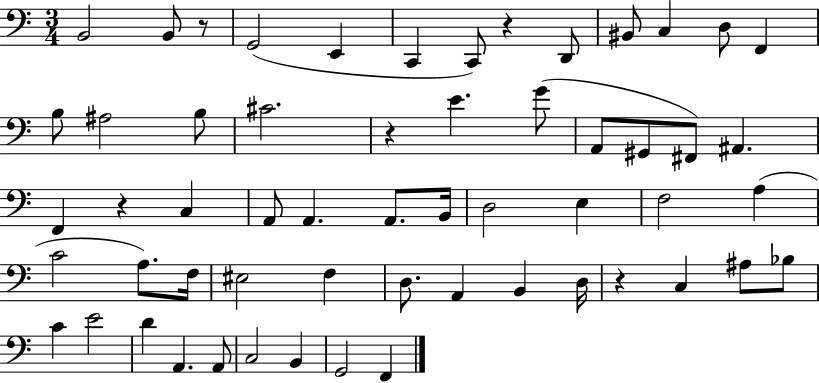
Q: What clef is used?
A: bass